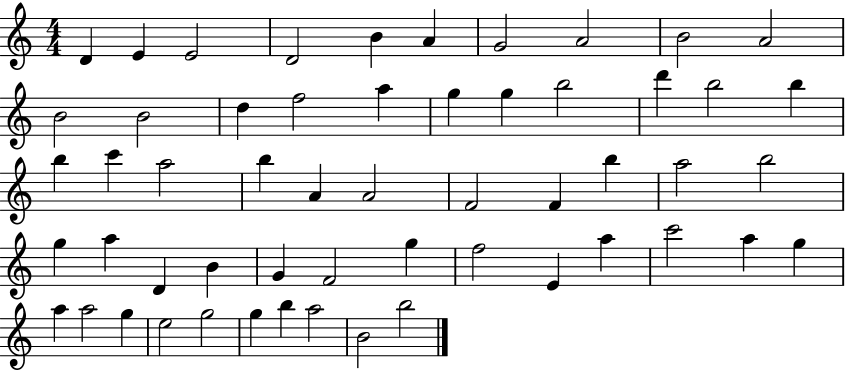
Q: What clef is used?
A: treble